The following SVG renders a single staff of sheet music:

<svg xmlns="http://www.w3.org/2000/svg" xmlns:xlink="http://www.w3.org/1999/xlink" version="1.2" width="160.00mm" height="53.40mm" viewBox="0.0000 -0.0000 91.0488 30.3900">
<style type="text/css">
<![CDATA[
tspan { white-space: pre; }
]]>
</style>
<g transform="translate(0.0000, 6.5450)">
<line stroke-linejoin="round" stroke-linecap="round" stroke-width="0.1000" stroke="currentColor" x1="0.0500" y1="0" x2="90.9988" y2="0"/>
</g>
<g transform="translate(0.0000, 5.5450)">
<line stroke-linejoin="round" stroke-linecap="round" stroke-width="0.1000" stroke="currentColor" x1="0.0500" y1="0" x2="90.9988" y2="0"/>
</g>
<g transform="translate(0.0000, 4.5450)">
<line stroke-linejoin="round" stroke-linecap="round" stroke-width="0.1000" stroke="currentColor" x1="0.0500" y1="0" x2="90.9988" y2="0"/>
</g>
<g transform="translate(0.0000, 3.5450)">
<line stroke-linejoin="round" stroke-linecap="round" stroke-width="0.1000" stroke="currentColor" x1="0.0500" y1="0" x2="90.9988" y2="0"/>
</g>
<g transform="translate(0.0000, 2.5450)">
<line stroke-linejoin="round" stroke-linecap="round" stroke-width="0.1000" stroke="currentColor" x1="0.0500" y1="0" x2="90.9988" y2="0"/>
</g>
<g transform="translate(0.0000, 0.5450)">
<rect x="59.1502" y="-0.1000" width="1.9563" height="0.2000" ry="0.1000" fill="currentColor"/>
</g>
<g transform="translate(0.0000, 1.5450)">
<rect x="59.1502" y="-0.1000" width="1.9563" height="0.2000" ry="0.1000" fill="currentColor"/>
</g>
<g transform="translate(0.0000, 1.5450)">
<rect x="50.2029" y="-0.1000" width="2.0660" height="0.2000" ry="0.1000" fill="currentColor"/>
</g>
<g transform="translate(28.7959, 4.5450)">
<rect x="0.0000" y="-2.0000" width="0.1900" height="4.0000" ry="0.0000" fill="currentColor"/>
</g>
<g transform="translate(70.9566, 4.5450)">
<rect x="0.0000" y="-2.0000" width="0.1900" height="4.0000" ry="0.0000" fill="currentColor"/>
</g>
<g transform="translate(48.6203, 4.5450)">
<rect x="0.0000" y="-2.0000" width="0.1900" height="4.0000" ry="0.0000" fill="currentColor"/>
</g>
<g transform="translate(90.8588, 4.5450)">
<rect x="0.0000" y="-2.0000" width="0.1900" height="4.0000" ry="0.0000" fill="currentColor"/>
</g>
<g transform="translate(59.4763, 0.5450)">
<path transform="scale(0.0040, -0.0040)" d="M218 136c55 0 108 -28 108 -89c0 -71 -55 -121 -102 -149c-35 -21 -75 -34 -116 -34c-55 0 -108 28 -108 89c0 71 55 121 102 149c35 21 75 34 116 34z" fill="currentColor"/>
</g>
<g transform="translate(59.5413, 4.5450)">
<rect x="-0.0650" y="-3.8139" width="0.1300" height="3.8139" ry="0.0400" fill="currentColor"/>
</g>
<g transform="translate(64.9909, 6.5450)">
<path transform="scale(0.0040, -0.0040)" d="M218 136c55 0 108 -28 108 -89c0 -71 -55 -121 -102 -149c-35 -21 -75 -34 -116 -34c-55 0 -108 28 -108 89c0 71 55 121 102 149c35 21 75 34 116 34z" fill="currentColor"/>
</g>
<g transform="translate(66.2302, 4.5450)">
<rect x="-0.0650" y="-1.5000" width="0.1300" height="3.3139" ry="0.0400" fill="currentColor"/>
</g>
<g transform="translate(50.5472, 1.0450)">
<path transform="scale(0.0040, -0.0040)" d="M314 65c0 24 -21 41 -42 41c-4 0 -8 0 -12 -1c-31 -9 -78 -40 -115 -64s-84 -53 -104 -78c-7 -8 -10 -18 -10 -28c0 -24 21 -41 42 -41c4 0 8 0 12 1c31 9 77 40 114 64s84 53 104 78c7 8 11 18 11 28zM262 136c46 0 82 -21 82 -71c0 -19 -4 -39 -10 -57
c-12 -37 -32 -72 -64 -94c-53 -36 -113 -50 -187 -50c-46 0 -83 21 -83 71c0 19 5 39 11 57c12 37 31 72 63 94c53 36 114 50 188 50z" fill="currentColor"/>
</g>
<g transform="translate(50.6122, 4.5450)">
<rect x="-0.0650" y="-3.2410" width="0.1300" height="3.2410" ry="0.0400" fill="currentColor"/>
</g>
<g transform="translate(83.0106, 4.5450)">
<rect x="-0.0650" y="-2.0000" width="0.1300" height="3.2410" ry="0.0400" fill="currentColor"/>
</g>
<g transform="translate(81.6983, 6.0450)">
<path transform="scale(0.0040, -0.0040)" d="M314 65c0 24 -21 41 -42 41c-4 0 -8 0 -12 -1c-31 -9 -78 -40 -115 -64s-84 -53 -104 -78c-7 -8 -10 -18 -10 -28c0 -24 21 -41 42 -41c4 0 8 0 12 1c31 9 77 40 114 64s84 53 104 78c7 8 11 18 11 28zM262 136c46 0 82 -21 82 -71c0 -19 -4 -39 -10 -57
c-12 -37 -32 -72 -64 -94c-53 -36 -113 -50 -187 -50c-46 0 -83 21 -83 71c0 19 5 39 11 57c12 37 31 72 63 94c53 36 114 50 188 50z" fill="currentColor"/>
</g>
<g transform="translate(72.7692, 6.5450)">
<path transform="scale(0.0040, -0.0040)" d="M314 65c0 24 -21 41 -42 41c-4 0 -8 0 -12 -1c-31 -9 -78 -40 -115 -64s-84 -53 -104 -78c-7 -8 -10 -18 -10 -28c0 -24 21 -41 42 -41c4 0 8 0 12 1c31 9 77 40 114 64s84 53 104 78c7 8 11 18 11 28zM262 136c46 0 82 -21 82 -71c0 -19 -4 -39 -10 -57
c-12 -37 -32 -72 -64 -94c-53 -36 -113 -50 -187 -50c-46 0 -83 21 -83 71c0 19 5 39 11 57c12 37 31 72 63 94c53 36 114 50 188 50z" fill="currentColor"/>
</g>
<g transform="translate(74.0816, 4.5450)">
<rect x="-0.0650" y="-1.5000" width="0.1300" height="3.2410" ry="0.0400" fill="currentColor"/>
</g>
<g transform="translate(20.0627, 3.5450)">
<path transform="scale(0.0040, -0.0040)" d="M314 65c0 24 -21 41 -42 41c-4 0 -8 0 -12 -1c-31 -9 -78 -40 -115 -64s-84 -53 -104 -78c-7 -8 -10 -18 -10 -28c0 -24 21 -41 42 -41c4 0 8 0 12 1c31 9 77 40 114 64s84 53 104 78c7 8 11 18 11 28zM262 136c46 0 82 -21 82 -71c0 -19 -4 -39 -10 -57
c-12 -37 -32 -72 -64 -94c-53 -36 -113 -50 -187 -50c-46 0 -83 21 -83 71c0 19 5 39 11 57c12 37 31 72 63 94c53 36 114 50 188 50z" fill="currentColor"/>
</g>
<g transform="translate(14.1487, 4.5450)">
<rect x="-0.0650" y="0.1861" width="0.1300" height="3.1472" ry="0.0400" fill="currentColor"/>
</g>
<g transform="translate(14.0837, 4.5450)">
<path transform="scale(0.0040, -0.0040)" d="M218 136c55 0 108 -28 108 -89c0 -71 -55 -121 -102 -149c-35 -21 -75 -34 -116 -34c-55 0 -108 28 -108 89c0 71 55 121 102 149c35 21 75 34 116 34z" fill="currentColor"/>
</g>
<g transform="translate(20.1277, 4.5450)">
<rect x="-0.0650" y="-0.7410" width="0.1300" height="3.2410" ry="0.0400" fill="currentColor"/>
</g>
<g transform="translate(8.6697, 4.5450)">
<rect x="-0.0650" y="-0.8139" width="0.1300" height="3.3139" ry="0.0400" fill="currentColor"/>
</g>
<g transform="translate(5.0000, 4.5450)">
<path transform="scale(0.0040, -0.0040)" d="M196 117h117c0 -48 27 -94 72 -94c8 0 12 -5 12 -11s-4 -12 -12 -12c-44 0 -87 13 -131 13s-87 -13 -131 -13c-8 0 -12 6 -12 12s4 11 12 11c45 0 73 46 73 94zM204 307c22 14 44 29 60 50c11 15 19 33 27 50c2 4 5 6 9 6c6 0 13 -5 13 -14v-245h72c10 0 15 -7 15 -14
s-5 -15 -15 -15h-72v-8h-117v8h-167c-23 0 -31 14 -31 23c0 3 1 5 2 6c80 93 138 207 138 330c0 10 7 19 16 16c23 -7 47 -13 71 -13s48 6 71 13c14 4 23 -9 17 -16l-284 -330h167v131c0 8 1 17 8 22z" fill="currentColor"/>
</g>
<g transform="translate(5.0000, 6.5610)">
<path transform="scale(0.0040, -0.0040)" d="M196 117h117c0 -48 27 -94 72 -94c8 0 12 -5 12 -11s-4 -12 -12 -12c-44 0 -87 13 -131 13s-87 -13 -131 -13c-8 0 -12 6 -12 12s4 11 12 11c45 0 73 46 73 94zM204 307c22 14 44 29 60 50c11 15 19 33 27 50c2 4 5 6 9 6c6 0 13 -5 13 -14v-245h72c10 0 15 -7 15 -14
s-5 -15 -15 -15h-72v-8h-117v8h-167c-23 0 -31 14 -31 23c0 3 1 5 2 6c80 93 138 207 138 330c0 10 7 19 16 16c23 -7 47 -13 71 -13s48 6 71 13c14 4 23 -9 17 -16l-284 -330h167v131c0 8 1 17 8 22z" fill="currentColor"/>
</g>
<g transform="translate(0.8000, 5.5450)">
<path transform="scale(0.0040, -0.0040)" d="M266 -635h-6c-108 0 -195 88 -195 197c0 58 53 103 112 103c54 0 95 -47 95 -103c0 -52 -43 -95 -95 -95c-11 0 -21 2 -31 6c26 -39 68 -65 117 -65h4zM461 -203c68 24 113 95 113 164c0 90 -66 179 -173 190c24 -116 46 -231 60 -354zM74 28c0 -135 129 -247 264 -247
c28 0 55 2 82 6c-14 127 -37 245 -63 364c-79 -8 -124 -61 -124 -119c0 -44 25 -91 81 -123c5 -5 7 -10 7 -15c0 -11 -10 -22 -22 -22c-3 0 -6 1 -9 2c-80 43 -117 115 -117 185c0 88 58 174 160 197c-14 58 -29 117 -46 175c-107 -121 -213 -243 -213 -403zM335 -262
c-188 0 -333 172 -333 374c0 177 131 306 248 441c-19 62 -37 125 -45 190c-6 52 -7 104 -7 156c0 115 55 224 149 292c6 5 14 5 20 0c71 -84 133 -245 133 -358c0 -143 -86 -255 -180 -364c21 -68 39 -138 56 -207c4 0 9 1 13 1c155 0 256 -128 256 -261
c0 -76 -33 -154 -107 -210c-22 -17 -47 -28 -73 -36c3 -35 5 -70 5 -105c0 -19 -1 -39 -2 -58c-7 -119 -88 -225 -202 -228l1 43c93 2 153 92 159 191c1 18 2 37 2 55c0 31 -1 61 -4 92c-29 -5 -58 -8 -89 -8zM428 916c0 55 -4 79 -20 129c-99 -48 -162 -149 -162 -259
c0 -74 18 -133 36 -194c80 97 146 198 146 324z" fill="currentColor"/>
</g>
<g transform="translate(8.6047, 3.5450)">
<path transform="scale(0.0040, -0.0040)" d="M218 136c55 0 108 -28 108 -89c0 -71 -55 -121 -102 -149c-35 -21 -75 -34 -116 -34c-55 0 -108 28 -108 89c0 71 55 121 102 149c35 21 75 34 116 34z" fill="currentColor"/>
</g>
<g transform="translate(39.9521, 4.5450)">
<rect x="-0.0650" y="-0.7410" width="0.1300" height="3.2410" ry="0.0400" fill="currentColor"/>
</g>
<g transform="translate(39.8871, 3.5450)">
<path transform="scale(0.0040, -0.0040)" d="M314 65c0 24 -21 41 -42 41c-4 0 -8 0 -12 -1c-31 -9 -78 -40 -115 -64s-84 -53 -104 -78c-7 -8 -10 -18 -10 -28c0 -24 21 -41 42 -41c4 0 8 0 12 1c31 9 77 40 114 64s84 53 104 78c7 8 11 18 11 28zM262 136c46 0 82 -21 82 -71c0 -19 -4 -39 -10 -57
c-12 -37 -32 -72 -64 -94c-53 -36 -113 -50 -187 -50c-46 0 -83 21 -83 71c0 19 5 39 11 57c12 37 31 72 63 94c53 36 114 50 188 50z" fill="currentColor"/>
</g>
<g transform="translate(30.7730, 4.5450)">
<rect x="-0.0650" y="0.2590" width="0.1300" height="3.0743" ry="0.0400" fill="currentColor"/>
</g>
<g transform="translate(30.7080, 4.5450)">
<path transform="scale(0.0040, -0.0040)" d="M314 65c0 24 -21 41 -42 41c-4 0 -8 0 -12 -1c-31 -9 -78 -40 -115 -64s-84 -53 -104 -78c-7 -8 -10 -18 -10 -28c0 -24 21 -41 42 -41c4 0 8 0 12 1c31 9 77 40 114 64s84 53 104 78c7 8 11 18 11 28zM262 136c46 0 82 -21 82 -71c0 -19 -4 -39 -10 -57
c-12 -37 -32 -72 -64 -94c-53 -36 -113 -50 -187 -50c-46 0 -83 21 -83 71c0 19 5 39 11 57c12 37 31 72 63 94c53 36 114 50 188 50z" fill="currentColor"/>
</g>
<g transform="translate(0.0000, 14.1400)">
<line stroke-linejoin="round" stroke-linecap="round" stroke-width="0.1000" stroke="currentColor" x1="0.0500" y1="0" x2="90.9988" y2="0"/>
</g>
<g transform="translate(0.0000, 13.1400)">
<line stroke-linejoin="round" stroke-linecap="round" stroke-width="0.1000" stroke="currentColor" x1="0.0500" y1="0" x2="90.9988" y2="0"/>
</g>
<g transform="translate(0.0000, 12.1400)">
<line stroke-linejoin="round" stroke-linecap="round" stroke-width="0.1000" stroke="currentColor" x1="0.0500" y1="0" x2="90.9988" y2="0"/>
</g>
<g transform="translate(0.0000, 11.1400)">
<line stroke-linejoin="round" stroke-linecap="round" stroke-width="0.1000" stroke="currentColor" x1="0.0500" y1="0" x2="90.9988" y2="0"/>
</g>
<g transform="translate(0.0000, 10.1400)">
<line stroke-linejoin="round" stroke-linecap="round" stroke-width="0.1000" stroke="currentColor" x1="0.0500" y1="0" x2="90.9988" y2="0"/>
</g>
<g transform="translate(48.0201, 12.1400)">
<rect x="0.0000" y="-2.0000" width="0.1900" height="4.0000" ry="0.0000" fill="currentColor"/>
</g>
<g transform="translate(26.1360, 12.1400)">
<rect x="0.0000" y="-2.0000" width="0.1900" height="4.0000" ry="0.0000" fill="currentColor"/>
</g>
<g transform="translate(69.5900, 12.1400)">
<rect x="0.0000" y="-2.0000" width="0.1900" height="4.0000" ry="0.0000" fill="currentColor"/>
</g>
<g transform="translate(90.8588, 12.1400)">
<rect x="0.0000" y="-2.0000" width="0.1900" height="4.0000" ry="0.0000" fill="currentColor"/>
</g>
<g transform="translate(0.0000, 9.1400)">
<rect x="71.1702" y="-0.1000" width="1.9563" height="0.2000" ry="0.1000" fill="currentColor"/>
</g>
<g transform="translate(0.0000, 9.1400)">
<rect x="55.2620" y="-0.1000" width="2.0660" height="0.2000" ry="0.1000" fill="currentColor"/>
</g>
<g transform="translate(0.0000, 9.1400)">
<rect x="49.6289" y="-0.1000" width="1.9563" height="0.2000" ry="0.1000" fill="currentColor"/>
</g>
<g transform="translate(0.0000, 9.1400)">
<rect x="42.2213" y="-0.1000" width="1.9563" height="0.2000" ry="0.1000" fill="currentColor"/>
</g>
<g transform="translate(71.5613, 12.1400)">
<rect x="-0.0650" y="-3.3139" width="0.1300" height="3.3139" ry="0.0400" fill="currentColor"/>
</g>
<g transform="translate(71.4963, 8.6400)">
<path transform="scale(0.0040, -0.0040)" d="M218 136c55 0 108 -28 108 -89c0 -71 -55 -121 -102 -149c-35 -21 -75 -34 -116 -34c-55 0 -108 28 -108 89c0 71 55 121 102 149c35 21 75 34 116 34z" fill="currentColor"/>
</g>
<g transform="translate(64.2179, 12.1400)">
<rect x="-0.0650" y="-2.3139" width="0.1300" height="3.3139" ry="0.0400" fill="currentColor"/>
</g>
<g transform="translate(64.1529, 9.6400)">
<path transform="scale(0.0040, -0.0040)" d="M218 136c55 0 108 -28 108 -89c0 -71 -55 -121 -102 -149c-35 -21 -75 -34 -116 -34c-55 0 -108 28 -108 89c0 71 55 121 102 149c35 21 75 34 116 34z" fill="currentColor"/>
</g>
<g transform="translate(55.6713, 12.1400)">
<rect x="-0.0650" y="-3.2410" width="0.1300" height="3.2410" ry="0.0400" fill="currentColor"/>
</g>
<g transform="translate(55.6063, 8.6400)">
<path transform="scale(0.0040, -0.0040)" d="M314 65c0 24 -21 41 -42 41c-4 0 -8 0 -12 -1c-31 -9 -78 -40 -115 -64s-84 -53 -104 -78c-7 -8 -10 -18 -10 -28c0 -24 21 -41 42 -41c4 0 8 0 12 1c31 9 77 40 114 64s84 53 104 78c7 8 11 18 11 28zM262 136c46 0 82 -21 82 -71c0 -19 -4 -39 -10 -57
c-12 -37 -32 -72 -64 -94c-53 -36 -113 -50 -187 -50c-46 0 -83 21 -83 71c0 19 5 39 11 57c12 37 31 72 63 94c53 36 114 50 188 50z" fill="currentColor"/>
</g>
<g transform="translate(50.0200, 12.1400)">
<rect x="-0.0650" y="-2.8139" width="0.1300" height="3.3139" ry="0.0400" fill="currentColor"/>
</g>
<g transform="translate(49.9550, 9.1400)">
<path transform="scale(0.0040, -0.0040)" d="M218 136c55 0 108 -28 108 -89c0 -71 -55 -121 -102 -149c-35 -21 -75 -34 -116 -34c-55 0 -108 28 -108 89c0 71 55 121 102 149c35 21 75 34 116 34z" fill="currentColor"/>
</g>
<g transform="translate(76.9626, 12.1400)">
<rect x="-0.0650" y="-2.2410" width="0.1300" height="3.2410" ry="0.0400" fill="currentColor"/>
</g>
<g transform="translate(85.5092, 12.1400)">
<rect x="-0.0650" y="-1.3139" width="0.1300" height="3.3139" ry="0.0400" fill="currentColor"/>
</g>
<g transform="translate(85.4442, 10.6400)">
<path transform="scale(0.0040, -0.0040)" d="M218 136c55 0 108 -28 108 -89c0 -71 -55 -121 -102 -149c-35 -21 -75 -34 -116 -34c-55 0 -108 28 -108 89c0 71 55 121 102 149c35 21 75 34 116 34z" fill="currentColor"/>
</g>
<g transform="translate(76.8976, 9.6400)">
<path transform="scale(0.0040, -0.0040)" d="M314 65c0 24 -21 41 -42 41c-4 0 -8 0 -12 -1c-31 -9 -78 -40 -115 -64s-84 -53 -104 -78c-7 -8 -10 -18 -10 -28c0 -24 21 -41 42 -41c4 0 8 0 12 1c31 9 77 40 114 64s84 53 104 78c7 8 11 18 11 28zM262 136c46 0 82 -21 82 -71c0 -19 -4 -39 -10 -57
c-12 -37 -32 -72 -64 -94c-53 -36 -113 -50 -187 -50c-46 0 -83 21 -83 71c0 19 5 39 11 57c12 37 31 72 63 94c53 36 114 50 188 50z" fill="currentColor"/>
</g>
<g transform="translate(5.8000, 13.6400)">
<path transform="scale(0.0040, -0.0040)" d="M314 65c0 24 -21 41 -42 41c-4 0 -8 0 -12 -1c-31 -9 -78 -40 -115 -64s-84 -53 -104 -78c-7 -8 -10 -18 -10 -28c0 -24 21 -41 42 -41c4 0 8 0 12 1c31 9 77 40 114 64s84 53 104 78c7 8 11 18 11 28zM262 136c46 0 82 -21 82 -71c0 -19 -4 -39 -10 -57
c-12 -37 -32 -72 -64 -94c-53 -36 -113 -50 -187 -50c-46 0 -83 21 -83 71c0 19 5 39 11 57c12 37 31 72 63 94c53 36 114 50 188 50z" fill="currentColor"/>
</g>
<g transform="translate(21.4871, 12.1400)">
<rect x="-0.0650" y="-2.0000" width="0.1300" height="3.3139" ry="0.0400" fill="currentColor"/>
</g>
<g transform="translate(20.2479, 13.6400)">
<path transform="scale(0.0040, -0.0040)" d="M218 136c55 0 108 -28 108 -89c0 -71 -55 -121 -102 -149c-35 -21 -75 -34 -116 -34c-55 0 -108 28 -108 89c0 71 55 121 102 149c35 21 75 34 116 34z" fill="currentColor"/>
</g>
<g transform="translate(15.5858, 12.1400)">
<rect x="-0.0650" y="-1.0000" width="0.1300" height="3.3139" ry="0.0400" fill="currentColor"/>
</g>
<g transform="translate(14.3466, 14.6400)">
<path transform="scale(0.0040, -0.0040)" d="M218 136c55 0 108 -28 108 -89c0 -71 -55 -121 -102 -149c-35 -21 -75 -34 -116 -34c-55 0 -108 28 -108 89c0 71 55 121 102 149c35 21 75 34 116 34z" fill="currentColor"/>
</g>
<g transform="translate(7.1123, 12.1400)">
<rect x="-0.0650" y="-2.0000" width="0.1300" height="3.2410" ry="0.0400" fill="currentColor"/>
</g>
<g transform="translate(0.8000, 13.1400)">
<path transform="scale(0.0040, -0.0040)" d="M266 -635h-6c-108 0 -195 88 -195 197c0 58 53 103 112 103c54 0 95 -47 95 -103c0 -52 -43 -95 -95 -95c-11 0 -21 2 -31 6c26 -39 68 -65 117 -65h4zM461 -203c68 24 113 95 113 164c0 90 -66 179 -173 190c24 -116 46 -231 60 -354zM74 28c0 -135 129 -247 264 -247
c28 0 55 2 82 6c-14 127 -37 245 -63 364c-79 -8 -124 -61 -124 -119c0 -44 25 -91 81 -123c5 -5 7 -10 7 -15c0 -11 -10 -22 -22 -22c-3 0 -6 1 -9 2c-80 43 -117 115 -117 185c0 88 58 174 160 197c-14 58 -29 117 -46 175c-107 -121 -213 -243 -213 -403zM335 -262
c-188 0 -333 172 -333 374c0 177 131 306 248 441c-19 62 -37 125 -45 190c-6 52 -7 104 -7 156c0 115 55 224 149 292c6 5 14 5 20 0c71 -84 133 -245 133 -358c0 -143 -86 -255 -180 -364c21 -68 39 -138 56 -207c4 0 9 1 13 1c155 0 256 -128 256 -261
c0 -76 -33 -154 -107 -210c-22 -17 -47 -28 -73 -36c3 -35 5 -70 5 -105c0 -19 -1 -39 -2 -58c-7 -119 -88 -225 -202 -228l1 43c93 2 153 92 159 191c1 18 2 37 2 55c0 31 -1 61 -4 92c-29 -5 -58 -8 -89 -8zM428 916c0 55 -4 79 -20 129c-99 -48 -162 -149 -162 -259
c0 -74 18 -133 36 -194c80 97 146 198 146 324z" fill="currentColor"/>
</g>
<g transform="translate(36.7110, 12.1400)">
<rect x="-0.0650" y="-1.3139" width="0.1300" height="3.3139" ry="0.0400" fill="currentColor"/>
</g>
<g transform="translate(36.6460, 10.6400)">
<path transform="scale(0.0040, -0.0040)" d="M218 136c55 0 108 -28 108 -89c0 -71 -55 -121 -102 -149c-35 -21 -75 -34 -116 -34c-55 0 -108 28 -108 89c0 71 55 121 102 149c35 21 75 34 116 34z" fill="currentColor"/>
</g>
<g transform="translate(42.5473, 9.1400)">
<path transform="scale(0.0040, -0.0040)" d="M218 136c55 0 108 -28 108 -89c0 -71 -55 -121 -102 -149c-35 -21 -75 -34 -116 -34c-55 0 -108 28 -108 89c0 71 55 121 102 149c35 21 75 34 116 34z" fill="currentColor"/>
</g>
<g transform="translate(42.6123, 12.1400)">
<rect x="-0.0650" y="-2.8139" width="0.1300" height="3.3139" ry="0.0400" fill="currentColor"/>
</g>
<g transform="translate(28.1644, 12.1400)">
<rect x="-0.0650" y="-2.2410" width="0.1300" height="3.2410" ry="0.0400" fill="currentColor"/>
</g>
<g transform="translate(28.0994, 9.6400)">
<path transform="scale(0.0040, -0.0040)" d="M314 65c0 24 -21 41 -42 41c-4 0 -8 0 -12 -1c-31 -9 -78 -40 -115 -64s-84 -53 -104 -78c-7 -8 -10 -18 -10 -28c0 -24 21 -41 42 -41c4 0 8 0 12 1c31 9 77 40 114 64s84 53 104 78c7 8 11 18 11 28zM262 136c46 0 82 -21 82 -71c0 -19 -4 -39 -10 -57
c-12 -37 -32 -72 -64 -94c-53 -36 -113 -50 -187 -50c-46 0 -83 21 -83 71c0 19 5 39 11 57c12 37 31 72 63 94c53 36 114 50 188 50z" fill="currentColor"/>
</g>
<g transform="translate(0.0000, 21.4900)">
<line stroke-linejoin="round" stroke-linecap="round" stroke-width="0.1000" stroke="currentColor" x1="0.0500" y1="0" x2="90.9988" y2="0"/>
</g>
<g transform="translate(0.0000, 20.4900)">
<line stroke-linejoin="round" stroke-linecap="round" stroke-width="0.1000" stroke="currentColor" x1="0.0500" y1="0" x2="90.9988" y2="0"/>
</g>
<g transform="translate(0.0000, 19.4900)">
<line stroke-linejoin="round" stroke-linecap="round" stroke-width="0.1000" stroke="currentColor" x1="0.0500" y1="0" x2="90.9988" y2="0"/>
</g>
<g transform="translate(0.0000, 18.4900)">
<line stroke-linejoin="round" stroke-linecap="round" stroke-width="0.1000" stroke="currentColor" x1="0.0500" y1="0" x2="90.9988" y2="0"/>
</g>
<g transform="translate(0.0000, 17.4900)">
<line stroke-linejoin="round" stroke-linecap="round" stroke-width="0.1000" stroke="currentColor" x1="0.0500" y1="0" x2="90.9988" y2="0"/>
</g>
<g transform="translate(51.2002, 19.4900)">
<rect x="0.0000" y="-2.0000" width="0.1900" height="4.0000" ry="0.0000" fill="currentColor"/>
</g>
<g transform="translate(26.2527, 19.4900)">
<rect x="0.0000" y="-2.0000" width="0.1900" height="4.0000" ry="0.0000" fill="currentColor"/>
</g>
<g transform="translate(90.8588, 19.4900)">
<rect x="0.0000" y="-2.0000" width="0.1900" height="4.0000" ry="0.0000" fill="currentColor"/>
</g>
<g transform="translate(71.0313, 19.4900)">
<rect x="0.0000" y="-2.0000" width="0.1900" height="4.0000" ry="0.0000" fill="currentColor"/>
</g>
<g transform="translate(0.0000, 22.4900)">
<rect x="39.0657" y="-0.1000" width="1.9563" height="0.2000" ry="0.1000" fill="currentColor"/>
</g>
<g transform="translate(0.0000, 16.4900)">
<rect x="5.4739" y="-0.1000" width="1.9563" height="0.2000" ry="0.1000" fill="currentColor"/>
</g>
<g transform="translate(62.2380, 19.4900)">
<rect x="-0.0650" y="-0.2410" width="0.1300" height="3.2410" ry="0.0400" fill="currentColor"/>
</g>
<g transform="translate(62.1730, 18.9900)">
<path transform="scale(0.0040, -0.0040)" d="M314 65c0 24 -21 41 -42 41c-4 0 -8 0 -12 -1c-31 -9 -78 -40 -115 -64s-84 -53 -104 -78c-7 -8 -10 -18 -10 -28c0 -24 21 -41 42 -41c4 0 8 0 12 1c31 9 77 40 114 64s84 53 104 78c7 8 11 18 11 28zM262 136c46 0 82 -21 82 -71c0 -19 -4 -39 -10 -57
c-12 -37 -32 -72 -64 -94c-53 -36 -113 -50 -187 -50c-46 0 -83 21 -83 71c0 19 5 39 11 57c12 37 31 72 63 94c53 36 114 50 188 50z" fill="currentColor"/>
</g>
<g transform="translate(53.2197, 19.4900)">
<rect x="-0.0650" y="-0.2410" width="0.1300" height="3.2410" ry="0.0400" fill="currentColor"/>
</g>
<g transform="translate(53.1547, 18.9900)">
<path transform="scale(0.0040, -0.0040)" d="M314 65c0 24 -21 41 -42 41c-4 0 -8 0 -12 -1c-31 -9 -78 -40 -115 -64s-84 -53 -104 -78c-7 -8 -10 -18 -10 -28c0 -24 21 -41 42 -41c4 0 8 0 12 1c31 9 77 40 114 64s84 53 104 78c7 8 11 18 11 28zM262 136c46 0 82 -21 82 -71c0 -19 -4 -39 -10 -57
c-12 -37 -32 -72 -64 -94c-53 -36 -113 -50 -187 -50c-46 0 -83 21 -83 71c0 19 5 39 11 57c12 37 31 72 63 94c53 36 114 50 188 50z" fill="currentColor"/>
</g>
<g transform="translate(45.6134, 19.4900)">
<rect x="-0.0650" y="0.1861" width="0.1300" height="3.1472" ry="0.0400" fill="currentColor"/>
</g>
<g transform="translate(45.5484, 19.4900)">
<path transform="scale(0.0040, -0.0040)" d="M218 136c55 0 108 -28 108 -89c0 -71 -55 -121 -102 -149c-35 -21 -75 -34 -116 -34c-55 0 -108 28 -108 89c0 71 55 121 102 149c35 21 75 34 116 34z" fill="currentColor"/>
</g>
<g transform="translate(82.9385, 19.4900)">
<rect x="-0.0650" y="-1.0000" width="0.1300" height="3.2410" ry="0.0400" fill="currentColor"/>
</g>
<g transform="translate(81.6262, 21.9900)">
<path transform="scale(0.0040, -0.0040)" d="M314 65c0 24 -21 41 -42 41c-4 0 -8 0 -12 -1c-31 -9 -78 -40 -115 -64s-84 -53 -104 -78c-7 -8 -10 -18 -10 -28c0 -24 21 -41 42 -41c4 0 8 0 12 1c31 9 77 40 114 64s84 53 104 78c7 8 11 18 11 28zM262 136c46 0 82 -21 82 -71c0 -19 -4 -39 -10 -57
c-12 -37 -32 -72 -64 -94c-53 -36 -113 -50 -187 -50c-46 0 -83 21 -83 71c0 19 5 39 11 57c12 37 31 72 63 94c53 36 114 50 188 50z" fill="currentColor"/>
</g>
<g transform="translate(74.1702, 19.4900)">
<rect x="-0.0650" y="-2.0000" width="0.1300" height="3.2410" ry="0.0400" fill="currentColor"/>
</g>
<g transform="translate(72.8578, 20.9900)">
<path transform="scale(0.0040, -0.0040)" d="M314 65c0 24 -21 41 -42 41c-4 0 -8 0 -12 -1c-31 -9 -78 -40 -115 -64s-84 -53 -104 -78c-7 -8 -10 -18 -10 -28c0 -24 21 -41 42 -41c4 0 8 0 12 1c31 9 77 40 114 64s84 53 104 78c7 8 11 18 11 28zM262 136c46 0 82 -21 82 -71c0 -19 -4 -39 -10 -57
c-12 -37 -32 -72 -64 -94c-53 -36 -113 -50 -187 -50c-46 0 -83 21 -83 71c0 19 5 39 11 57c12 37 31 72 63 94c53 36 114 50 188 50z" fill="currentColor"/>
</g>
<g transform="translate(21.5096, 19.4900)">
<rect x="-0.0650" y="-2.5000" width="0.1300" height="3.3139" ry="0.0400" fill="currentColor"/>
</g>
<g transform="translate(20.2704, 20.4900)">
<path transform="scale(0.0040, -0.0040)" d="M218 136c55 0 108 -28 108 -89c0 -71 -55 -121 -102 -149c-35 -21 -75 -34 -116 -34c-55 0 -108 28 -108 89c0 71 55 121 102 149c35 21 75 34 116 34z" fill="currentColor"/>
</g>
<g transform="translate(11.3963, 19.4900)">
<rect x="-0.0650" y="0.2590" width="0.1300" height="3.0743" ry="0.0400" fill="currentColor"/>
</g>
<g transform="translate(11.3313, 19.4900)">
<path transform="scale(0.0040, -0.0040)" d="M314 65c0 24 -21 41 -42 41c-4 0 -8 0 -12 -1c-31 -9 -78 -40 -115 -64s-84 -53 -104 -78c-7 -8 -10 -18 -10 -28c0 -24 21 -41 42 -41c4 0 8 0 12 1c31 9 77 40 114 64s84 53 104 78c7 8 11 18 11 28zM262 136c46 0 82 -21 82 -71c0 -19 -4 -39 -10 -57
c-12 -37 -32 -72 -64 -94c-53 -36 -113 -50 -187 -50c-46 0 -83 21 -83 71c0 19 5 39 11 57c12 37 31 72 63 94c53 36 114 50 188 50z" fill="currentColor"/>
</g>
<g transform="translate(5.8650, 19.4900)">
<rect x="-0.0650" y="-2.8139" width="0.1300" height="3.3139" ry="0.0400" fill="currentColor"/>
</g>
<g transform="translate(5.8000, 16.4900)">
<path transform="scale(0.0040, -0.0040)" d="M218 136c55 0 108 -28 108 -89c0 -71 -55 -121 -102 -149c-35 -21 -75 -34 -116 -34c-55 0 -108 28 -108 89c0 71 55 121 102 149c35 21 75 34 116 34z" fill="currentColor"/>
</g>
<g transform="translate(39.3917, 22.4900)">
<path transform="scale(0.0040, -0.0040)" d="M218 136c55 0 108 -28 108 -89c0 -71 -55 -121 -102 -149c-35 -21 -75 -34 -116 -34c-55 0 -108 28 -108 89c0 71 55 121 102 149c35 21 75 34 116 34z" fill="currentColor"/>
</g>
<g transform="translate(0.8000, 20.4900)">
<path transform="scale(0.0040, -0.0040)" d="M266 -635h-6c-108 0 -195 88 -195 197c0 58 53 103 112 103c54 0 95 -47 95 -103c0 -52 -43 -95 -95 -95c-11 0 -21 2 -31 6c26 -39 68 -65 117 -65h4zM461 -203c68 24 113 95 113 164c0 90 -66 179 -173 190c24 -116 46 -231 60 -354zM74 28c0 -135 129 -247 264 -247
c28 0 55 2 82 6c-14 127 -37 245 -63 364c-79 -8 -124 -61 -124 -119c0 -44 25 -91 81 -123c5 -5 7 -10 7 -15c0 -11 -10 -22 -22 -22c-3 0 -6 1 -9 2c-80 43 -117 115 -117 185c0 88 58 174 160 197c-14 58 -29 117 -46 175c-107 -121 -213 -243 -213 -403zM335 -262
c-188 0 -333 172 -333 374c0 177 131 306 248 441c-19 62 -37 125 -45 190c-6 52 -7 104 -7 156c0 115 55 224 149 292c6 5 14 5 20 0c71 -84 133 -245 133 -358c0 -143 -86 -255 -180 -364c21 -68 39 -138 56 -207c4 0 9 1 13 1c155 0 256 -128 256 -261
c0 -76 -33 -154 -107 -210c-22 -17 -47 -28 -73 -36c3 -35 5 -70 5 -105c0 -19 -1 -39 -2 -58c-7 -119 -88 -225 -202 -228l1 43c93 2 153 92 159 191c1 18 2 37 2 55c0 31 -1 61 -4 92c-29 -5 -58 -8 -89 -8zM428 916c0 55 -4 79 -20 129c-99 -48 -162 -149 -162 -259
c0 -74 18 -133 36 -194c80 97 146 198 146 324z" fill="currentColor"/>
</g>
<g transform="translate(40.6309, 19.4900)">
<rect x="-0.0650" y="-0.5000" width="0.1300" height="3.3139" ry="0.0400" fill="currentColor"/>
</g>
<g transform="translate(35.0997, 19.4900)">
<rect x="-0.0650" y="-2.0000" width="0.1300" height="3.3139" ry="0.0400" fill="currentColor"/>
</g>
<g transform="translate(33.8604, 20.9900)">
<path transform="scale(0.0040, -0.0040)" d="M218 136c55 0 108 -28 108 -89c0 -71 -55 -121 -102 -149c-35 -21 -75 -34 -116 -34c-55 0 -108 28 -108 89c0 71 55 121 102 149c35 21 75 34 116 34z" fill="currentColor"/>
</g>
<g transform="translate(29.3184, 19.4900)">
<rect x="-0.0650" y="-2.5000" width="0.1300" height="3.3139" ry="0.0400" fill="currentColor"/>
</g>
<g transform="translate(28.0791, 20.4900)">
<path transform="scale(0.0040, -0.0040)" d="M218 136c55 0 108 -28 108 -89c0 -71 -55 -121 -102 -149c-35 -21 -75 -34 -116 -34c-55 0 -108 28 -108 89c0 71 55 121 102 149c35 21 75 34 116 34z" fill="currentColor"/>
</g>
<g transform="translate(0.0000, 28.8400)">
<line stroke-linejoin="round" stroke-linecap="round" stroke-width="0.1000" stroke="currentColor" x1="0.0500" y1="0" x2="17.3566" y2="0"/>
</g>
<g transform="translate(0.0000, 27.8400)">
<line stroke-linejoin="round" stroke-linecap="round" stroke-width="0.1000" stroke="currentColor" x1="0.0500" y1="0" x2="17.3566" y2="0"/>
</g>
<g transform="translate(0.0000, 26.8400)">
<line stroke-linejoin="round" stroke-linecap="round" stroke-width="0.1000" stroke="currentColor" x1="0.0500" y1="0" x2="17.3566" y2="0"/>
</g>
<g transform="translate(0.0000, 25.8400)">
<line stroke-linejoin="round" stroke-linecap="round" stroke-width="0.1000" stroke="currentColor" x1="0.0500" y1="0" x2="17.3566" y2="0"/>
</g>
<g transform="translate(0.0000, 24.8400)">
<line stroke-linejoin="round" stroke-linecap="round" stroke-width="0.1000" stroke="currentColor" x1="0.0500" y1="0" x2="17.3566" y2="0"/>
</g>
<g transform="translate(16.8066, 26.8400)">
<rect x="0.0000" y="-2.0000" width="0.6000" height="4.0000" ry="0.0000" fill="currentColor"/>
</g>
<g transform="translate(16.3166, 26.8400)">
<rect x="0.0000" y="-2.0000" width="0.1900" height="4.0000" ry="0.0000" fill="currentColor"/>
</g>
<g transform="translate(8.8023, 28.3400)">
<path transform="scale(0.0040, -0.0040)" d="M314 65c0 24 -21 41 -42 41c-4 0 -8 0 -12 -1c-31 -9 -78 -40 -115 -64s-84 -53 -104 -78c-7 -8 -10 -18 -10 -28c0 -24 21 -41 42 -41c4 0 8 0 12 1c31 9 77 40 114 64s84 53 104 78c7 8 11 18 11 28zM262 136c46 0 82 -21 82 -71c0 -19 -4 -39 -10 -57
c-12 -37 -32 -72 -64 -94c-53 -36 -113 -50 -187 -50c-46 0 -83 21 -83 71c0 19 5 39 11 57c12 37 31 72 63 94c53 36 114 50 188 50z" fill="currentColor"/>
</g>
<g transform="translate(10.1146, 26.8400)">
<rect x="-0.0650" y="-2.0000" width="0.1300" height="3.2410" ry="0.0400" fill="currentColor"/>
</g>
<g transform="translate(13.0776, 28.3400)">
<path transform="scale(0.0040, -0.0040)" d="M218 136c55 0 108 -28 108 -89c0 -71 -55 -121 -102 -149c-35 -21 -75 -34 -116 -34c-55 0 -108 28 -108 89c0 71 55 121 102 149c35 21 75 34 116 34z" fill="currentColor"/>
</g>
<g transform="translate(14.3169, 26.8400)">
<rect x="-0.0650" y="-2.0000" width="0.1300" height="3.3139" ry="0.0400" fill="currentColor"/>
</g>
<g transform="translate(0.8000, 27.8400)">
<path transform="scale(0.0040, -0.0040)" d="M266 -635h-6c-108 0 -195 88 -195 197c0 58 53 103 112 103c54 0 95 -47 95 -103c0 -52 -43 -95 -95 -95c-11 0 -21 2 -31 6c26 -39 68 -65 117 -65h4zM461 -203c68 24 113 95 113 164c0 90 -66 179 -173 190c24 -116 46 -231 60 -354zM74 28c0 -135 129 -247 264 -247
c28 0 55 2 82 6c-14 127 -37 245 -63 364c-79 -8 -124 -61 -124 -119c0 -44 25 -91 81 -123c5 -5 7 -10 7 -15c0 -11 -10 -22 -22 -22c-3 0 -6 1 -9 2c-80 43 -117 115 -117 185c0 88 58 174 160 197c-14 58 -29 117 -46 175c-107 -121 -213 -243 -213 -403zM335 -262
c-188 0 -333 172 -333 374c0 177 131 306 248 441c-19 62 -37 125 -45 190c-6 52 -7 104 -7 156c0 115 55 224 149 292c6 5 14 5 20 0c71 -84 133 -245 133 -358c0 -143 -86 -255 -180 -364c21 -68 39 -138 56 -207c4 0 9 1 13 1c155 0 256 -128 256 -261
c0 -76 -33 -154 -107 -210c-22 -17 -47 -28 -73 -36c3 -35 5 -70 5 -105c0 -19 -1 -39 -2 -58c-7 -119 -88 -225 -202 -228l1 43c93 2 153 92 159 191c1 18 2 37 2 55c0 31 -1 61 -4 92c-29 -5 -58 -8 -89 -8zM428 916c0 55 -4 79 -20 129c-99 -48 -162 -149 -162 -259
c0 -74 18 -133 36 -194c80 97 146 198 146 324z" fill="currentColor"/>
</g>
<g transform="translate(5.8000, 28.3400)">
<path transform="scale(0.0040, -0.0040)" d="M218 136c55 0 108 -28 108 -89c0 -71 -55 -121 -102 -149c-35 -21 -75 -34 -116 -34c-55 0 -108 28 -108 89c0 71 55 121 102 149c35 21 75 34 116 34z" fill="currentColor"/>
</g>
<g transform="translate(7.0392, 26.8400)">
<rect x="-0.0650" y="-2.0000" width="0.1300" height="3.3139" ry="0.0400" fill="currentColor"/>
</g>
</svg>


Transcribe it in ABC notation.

X:1
T:
M:4/4
L:1/8
K:C
d2 B2 d4 | B4 d4 | b4 c'2 E2 | E4 F4 |
F4 D2 F2 | g4 e2 a2 | a2 b4 g2 | b2 g4 e2 |
a2 B4 G2 | G2 F2 C2 B2 | c4 c4 | F4 D4 |
F2 F4 F2 |]